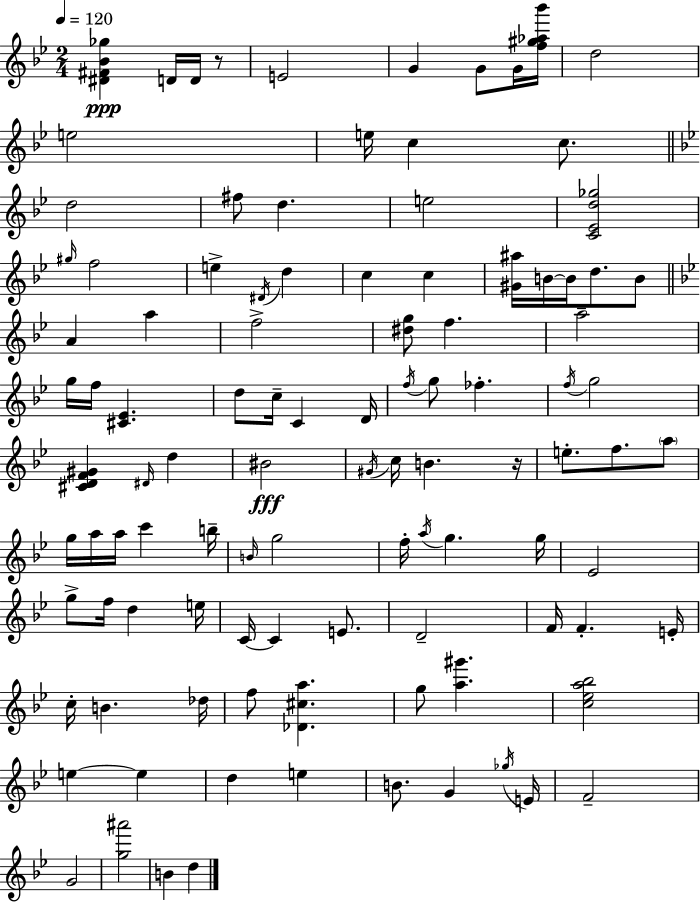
X:1
T:
M:2/4
L:1/8
Q:1/4=120
K:Bb
!ppp![^D^FB_g]2 =D/2 =D/2 z | =E4 | G2 G G/2 [f^g_ab']/2 | d4 |
=e4 | =e/2 c2 c3/2 ||
K:Gm
d4 | ^f d3 | =e4 | [CEd_g]4 |
{^g/2} f4 | !accent!=e2 {/^D/2} =d2 | c2 c2 | [^G^a]/2 =B/2- =B/2 d3/2 =B ||
K:Gm
A2 a2 | !accent!f4 | [^dg] f3 | !tenuto!a4 |
g/2 f/2 [^CE]3 | d !tenuto!c/2 C2 D/2 | {/f/2} g ._f3 | {/f/2} g4 |
[^CDF^G]2 {^D/2} =d2 | !fff!^B4 | {/^G/2} c/2 =B3 z/2 | .=e3/2 f3/2 a |
g/2 a/2 a/2 c'2 !tenuto!=b/2 | {=B/2} g4 | .f/2 {/a/2} g3 g/2 | E4 |
!accent!g f/2 d2 =e/2 | C/2- C2 =E3/2 | !tenuto!D4 | F/2 .F3 .=E/2 |
.c/2 =B3 _d/2 | f [_D^ca]3 | g [a^g']3 | [ceab]4 |
=e2- =e2 | d2 =e2 | =B3/2 G2 {/_g/2} =E/2 | !tenuto!F4 |
G4 | [g^a']4 | =B2 d2 |]